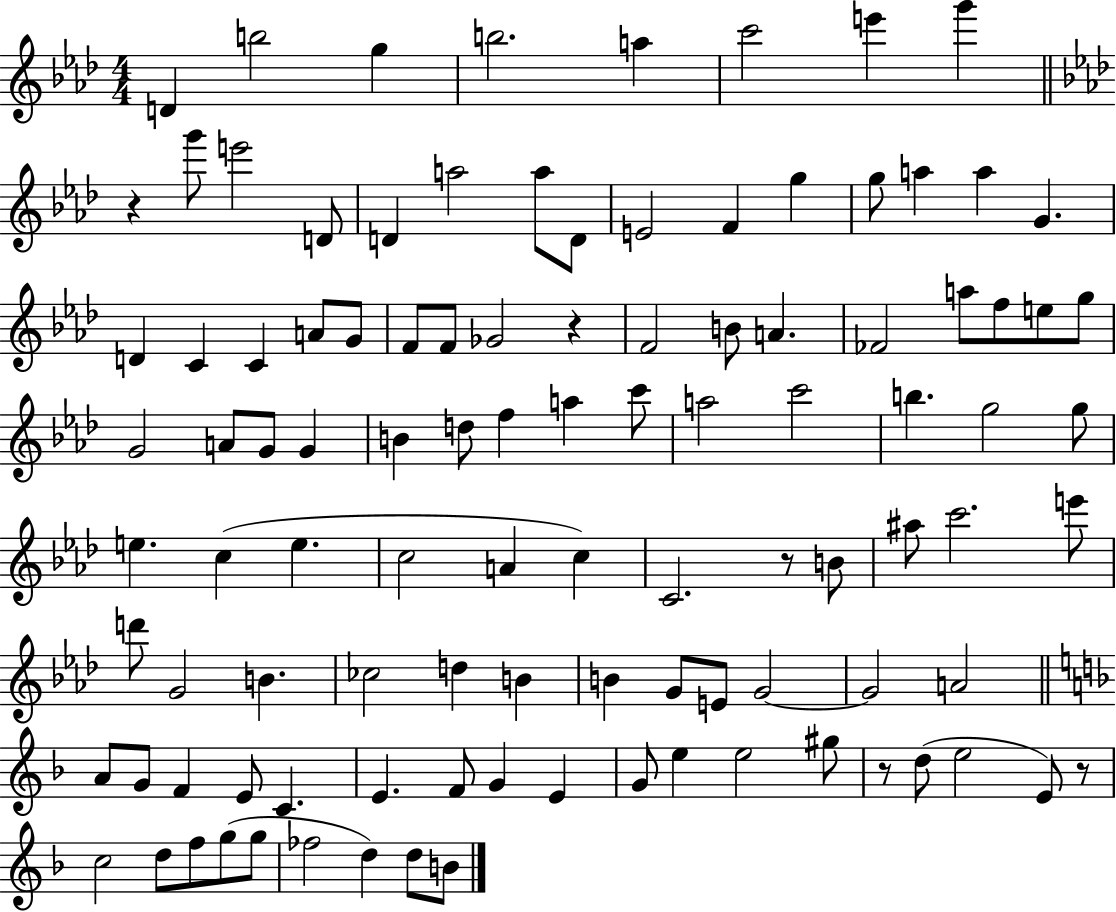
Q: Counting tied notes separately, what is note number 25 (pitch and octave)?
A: C4